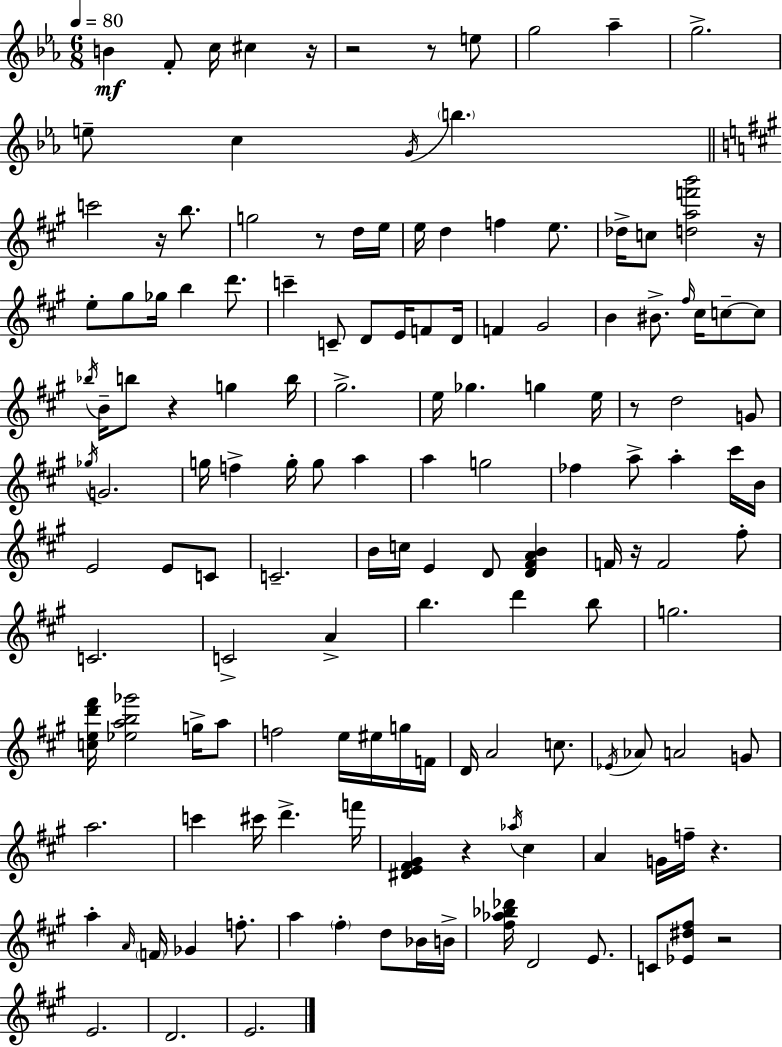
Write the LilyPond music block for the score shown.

{
  \clef treble
  \numericTimeSignature
  \time 6/8
  \key ees \major
  \tempo 4 = 80
  b'4\mf f'8-. c''16 cis''4 r16 | r2 r8 e''8 | g''2 aes''4-- | g''2.-> | \break e''8-- c''4 \acciaccatura { g'16 } \parenthesize b''4. | \bar "||" \break \key a \major c'''2 r16 b''8. | g''2 r8 d''16 e''16 | e''16 d''4 f''4 e''8. | des''16-> c''8 <d'' a'' f''' b'''>2 r16 | \break e''8-. gis''8 ges''16 b''4 d'''8. | c'''4-- c'8-- d'8 e'16 f'8 d'16 | f'4 gis'2 | b'4 bis'8.-> \grace { fis''16 } cis''16 c''8--~ c''8 | \break \acciaccatura { bes''16 } b'16-- b''8 r4 g''4 b''16 | gis''2.-> | e''16 ges''4. g''4 e''16 | r8 d''2 g'8 | \break \acciaccatura { ges''16 } g'2. | g''16 f''4-> g''16-. g''8 a''4 | a''4 g''2 | fes''4 a''8-> a''4-. cis'''16 b'16 | \break e'2 e'8 c'8 | c'2.-- | b'16 c''16 e'4 d'8 <d' fis' a' b'>4 | f'16 r16 f'2 fis''8-. | \break c'2. | c'2-> a'4-> | b''4. d'''4 b''8 | g''2. | \break <c'' e'' d''' fis'''>16 <ees'' a'' b'' ges'''>2 g''16-> a''8 | f''2 e''16 eis''16 g''16 f'16 | d'16 a'2 c''8. | \acciaccatura { ees'16 } aes'8 a'2 g'8 | \break a''2. | c'''4 cis'''16 d'''4.-> f'''16 | <dis' e' fis' gis'>4 r4 \acciaccatura { aes''16 } cis''4 | a'4 g'16 f''16-- r4. | \break a''4-. \grace { a'16 } \parenthesize f'16 ges'4 f''8.-. | a''4 \parenthesize fis''4-. d''8 bes'16 b'16-> | <fis'' aes'' bes'' des'''>16 d'2 e'8. | c'8 <ees' dis'' fis''>8 r2 | \break e'2. | d'2. | e'2. | \bar "|."
}